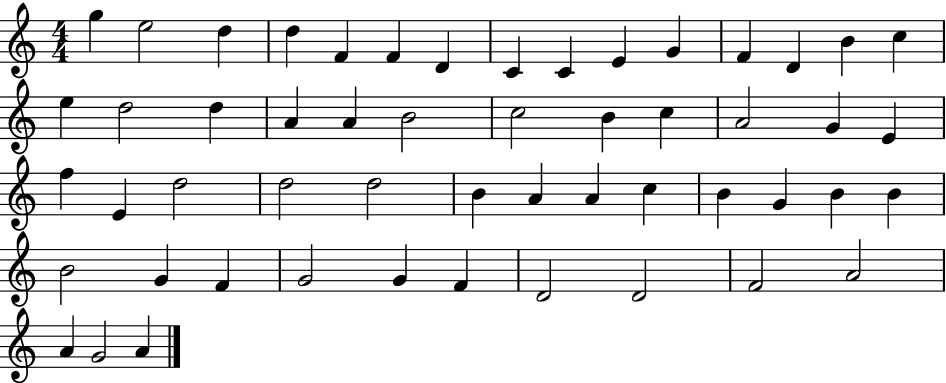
G5/q E5/h D5/q D5/q F4/q F4/q D4/q C4/q C4/q E4/q G4/q F4/q D4/q B4/q C5/q E5/q D5/h D5/q A4/q A4/q B4/h C5/h B4/q C5/q A4/h G4/q E4/q F5/q E4/q D5/h D5/h D5/h B4/q A4/q A4/q C5/q B4/q G4/q B4/q B4/q B4/h G4/q F4/q G4/h G4/q F4/q D4/h D4/h F4/h A4/h A4/q G4/h A4/q